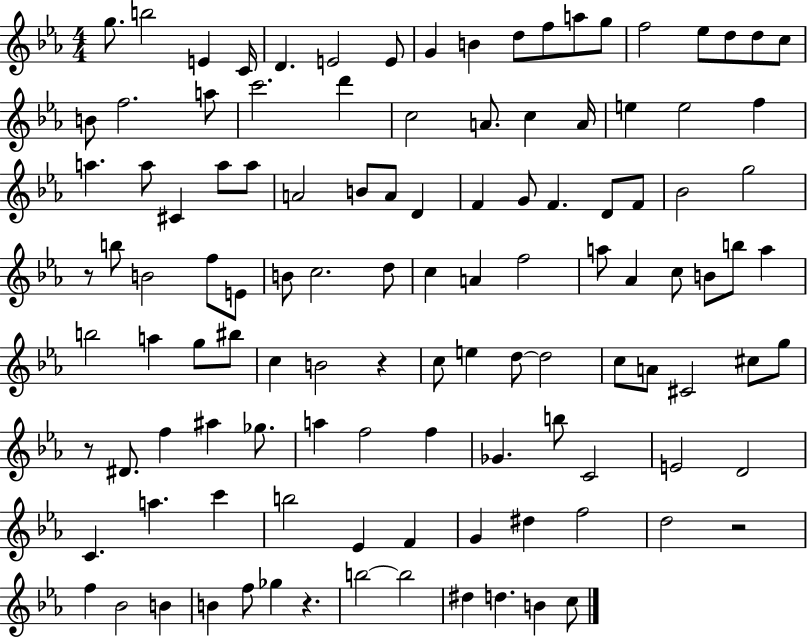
{
  \clef treble
  \numericTimeSignature
  \time 4/4
  \key ees \major
  g''8. b''2 e'4 c'16 | d'4. e'2 e'8 | g'4 b'4 d''8 f''8 a''8 g''8 | f''2 ees''8 d''8 d''8 c''8 | \break b'8 f''2. a''8 | c'''2. d'''4 | c''2 a'8. c''4 a'16 | e''4 e''2 f''4 | \break a''4. a''8 cis'4 a''8 a''8 | a'2 b'8 a'8 d'4 | f'4 g'8 f'4. d'8 f'8 | bes'2 g''2 | \break r8 b''8 b'2 f''8 e'8 | b'8 c''2. d''8 | c''4 a'4 f''2 | a''8 aes'4 c''8 b'8 b''8 a''4 | \break b''2 a''4 g''8 bis''8 | c''4 b'2 r4 | c''8 e''4 d''8~ d''2 | c''8 a'8 cis'2 cis''8 g''8 | \break r8 dis'8. f''4 ais''4 ges''8. | a''4 f''2 f''4 | ges'4. b''8 c'2 | e'2 d'2 | \break c'4. a''4. c'''4 | b''2 ees'4 f'4 | g'4 dis''4 f''2 | d''2 r2 | \break f''4 bes'2 b'4 | b'4 f''8 ges''4 r4. | b''2~ b''2 | dis''4 d''4. b'4 c''8 | \break \bar "|."
}